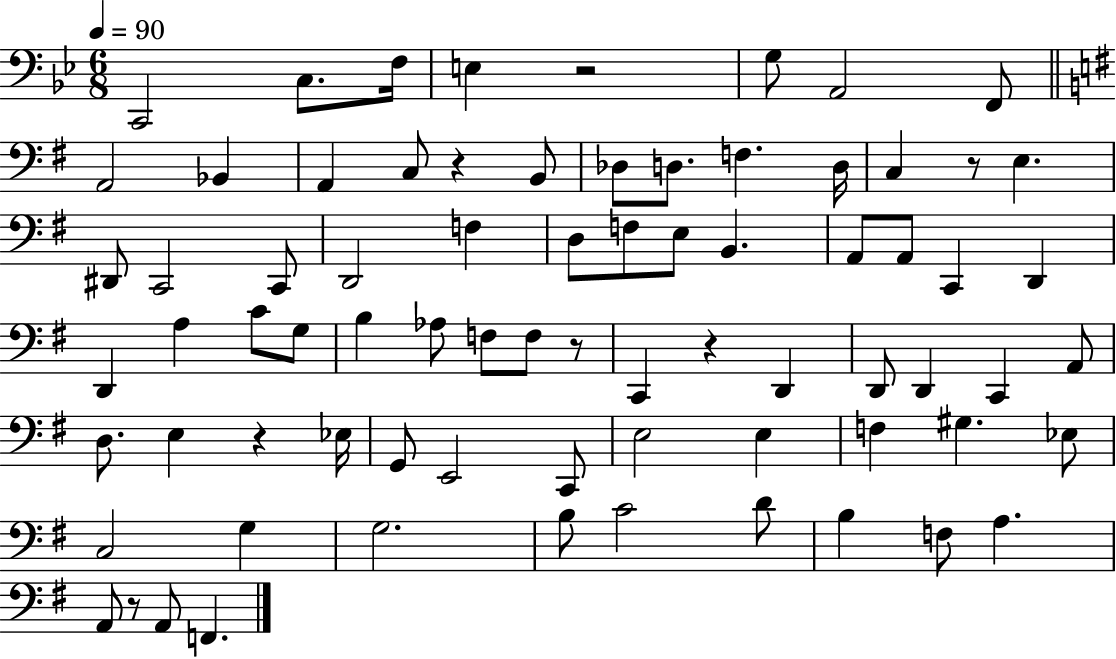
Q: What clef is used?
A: bass